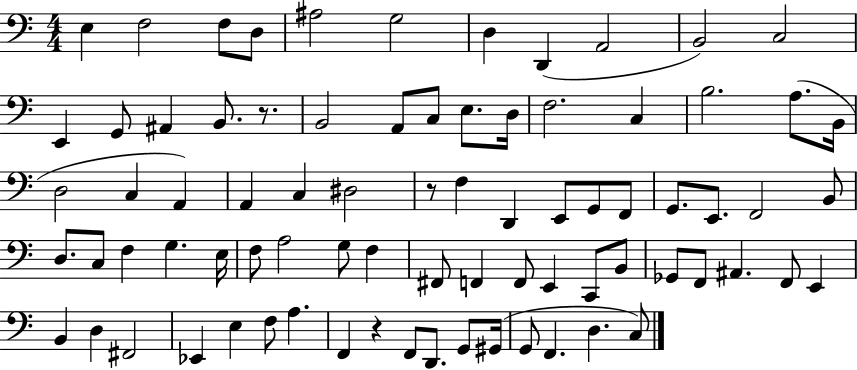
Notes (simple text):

E3/q F3/h F3/e D3/e A#3/h G3/h D3/q D2/q A2/h B2/h C3/h E2/q G2/e A#2/q B2/e. R/e. B2/h A2/e C3/e E3/e. D3/s F3/h. C3/q B3/h. A3/e. B2/s D3/h C3/q A2/q A2/q C3/q D#3/h R/e F3/q D2/q E2/e G2/e F2/e G2/e. E2/e. F2/h B2/e D3/e. C3/e F3/q G3/q. E3/s F3/e A3/h G3/e F3/q F#2/e F2/q F2/e E2/q C2/e B2/e Gb2/e F2/e A#2/q. F2/e E2/q B2/q D3/q F#2/h Eb2/q E3/q F3/e A3/q. F2/q R/q F2/e D2/e. G2/e G#2/s G2/e F2/q. D3/q. C3/e